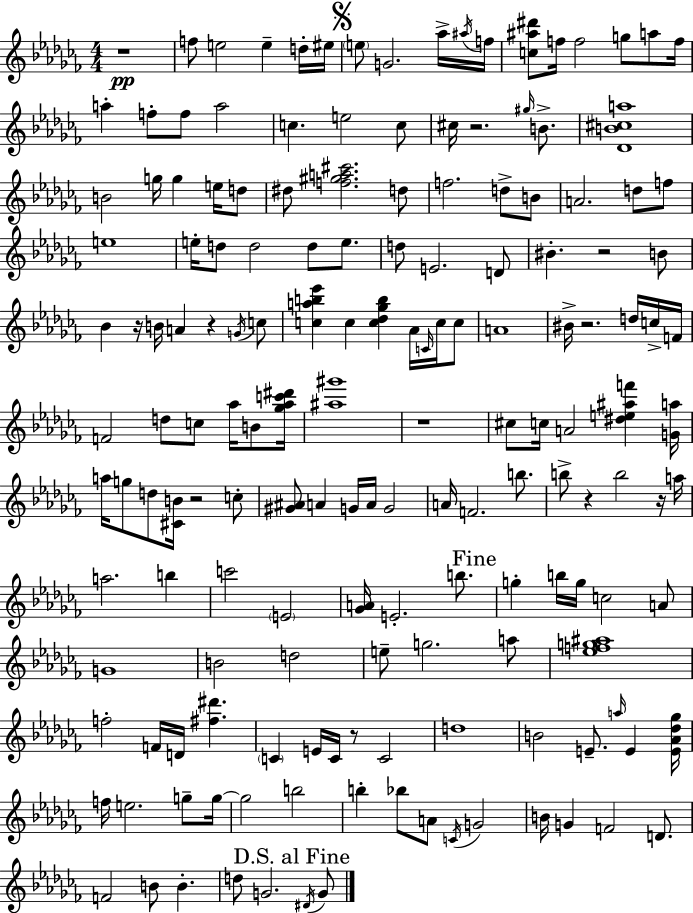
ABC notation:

X:1
T:
M:4/4
L:1/8
K:Abm
!pp!z8 | =f =e4 !tenuto!=e2 .=d/2 ^e/2 !segno!| =e =G6 !accent!a/2 {/^a/2} =f/2 | [=c^a^d'] =f/2 =f4 =g =a =f/2 |
.=a2 .=f =f =a4 | =c3 =e4 =c | ^c/2 z6 {^g/2} !accent!=B3/2 | [D=B^c=a]8 |
=B4 =g/2 =g2 =e/2 =d | ^d [=f^g=a^c']6 =d | =f6 !accent!=d =B | =A6 =d =f |
=e8 | .=e/2 =d =d4 =d =e3/2 | =d =E6 =D | .^B3 z4 =B |
B2 z/2 =B/2 =A2 z2 {/=G/2} =c | [=c=a=be']2 =c2 [=cdg=b]2 _A/2 {=C/2} =c/2 =c | =A8 | !accent!^B/2 z6 =d/2 !accent!=c/2 =F/2 |
=F4 =d =c a/2 =B [ga=c'^d']/2 | [^a^g']8 | z8 | ^c =c/2 =A4 [^d=e^a=f']2 [=G=a]/2 |
=a/2 =g =d [^C=B]/2 z4 .=c | [^G^A] =A2 =G/2 =A/2 =G4 | =A/2 =F6 =b3/2 | !accent!=b z2 =b4 z/2 =a/2 |
=a6 =b2 | =c'4 =E4 | [G=A]/2 .=E6 =b3/2 "^Fine"| .=g2 =b/2 =g/2 =c4 =A |
=G8 | =B4 =d4 | !tenuto!=e =g6 =a | [e=f=g^a]8 |
.=f4 =F/2 =D/2 [^f^d']3 | =C2 =E/2 =C/2 z =C4 | =d8 | =B4 !tenuto!=E3/2 {=a/2} =E2 [=E_Adg]/2 |
=f/2 =e6 !tenuto!=g =g/2- | =g4 =b4 | .=b2 _b =A {/=C/2} =G4 | =B/2 =G2 =F4 =D3/2 |
=F4 =B .=B3 | =d =G6 {/^D/2} =G "^D.S. al Fine"|]